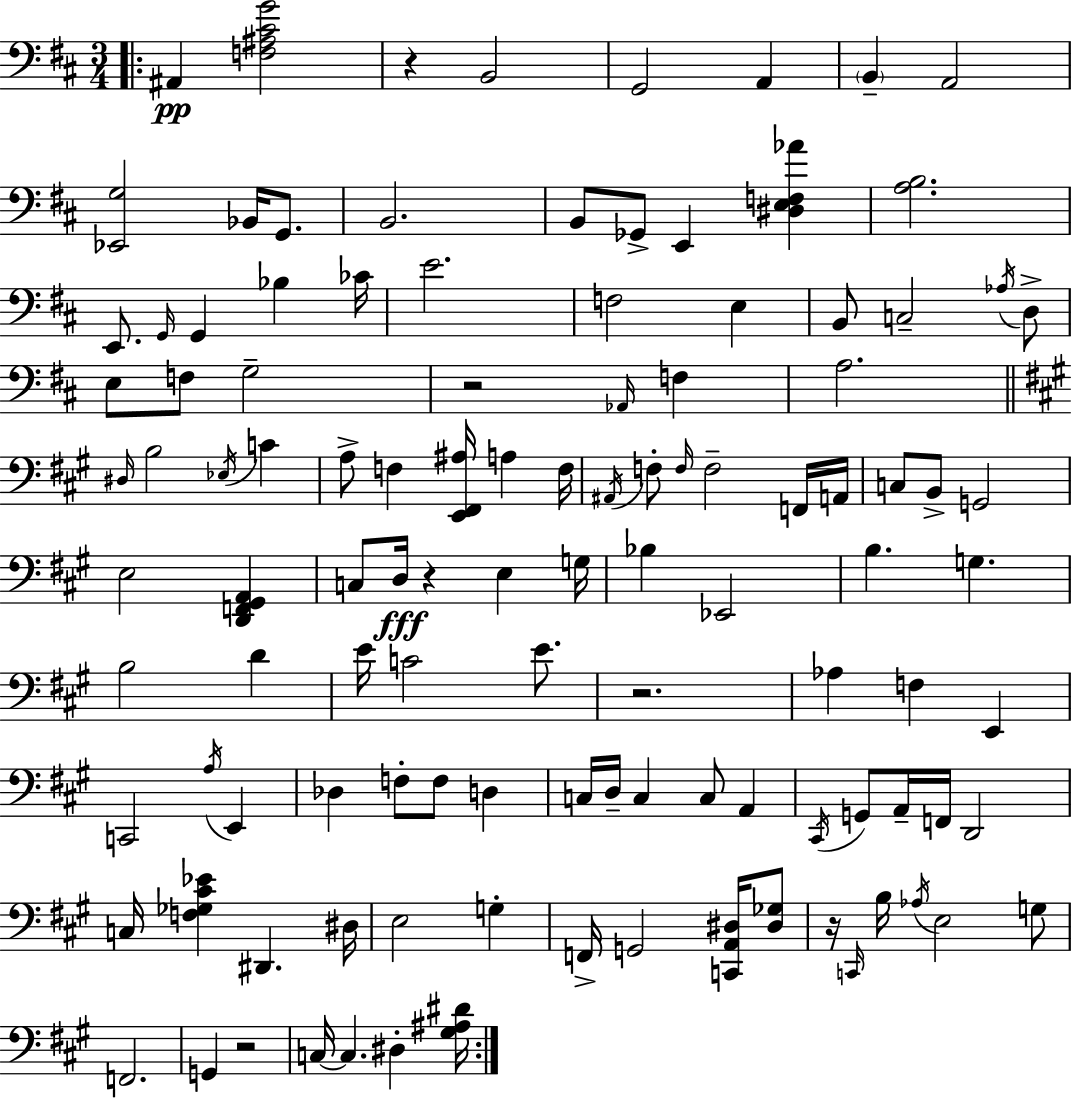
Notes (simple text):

A#2/q [F3,A#3,C#4,G4]/h R/q B2/h G2/h A2/q B2/q A2/h [Eb2,G3]/h Bb2/s G2/e. B2/h. B2/e Gb2/e E2/q [D#3,E3,F3,Ab4]/q [A3,B3]/h. E2/e. {G2/s} G2/q Bb3/q Cb4/s E4/h. F3/h E3/q B2/e C3/h {Ab3/s} D3/e E3/e F3/e G3/h R/h {Ab2/s} F3/q A3/h. {D#3/s} B3/h {Eb3/s} C4/q A3/e F3/q [E2,F#2,A#3]/s A3/q F3/s {A#2/s} F3/e {F3/s} F3/h F2/s A2/s C3/e B2/e G2/h E3/h [D2,F2,G#2,A2]/q C3/e D3/s R/q E3/q G3/s Bb3/q Eb2/h B3/q. G3/q. B3/h D4/q E4/s C4/h E4/e. R/h. Ab3/q F3/q E2/q C2/h {A3/s} E2/q Db3/q F3/e F3/e D3/q C3/s D3/s C3/q C3/e A2/q {C#2/s} G2/e A2/s F2/s D2/h C3/s [F3,Gb3,C#4,Eb4]/q D#2/q. D#3/s E3/h G3/q F2/s G2/h [C2,A2,D#3]/s [D#3,Gb3]/e R/s {C2/s} B3/s {Ab3/s} E3/h G3/e F2/h. G2/q R/h C3/s C3/q. D#3/q [G#3,A#3,D#4]/s